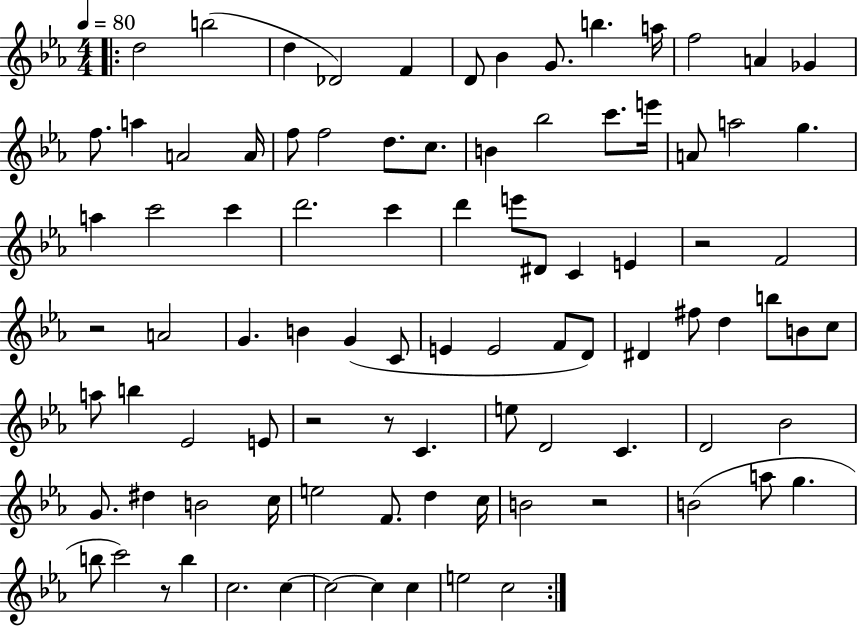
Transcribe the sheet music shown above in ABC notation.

X:1
T:
M:4/4
L:1/8
Q:1/4=80
K:Eb
|: d4 (=b4 | d2 _D4) F2 | D B2 G3/2 =b3 =a/2 | f4 =A2 _G2 |
f3/2 =a2 =A4 =A/2 | f f4 d3/2 c3/2 | =B2 _b4 c'3/2 =e'/2 | =A =a4 g3 |
=a2 c'4 c'2 | d'6 c'2 | d'2 =e' ^D C2 =E2 | z4 F4 |
z4 =A4 | G3 =B2 (G2 C | =E2 =E4 F D) | ^D2 ^f =d2 =b =B c |
=a =b2 E4 =E | z4 z C3 | =e D4 C3 | D4 B4 |
G3/2 ^d2 =B4 c/2 | =e4 F3/2 d2 c/2 | =B4 z4 | (=B4 =a g3 |
=b c'4) z =b2 | c6 c2- | c4- c2 c2 | =e4 c4 :|